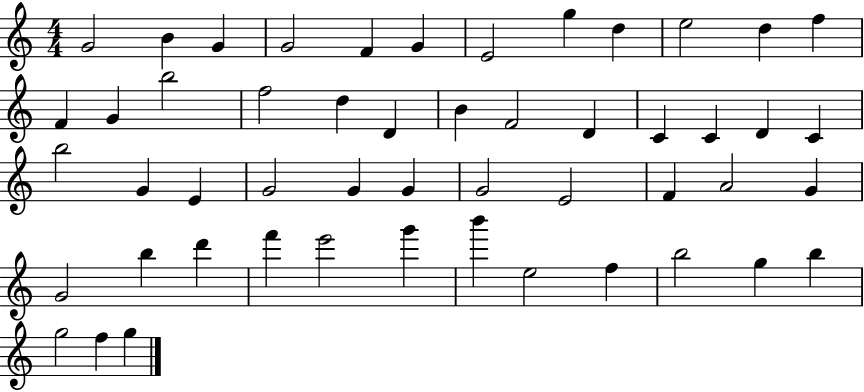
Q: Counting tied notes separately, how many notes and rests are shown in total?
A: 51